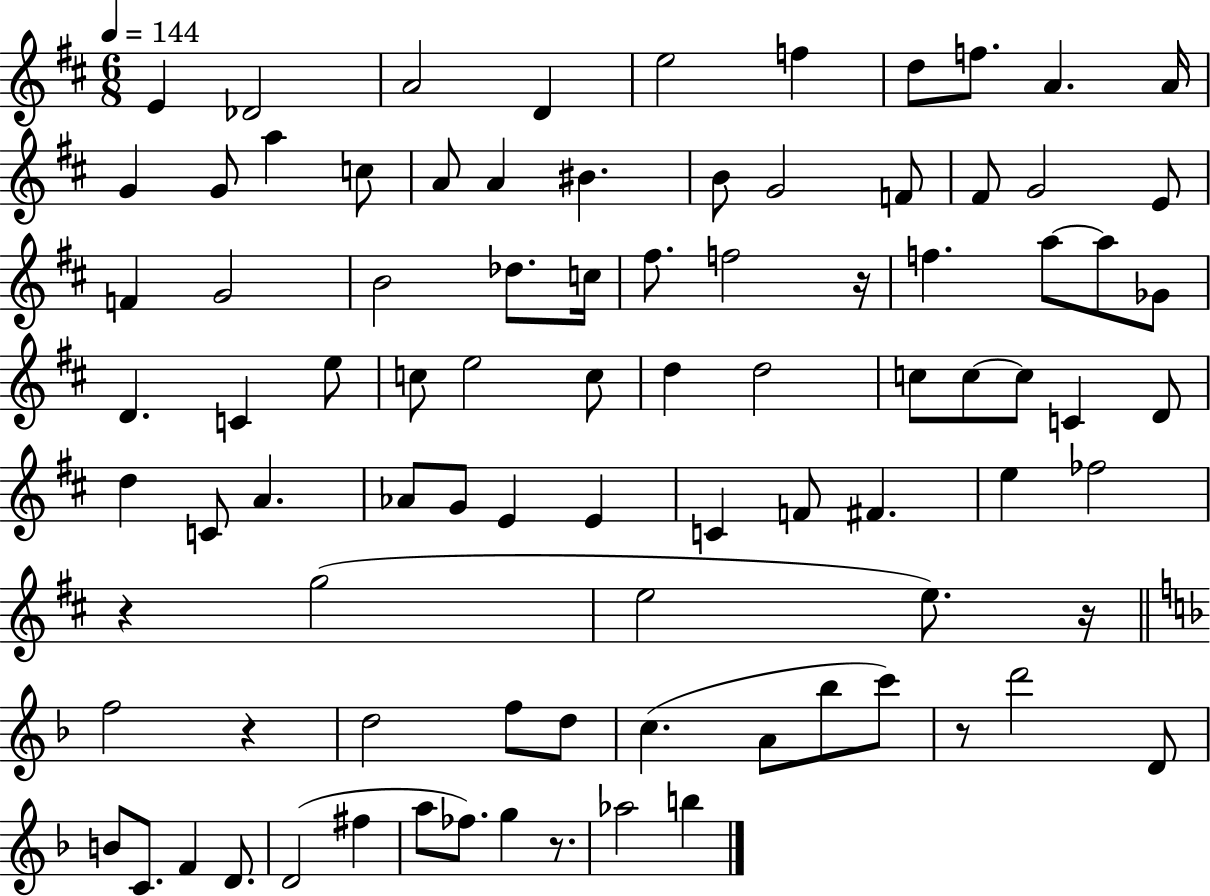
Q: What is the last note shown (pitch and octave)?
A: B5